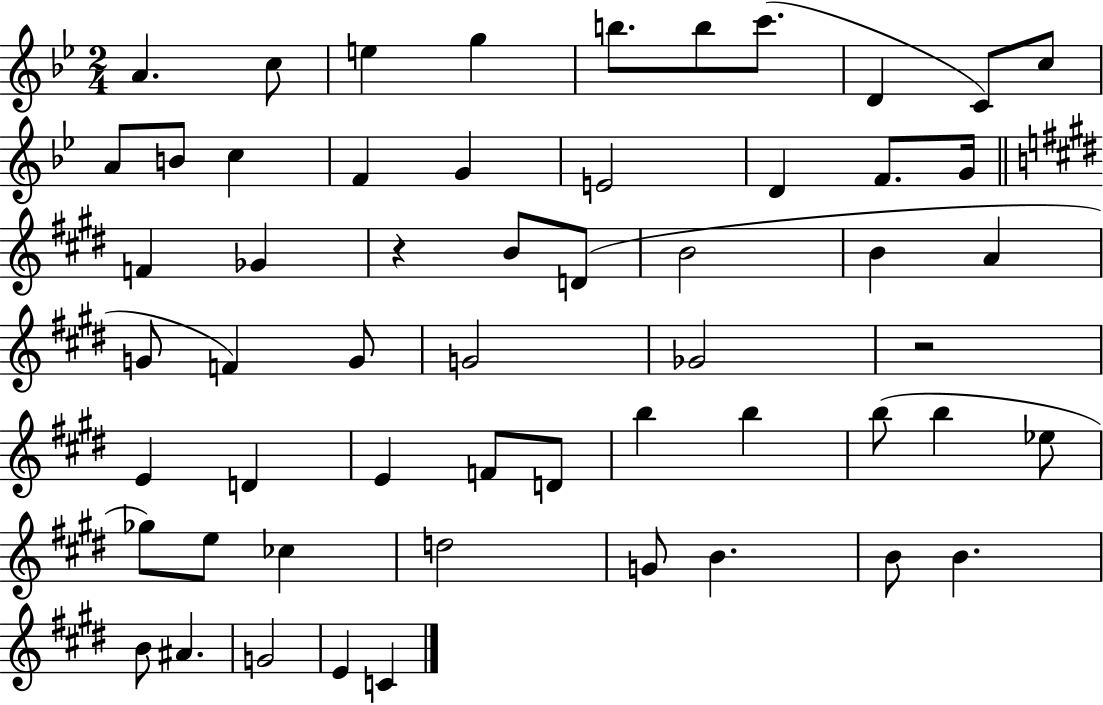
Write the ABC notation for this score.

X:1
T:
M:2/4
L:1/8
K:Bb
A3 c | =e2 g2 | =b3/2 =b (c'3/2 | D2 C) c |
A =B c2 | F2 G2 | =E4 | D2 F3/2 G/2 ||
K:E
=F2 _G2 | z2 B (=D | B4 | B2 A2 |
=G =F2) =G | =G4 | _G4 | z4 |
E2 =D2 | E2 =F =D | b2 b2 | (b b2 _e |
_g) e _c2 | =d4 | =G B3 | B B3 |
B ^A3 | =G4 | E2 =C2 |]